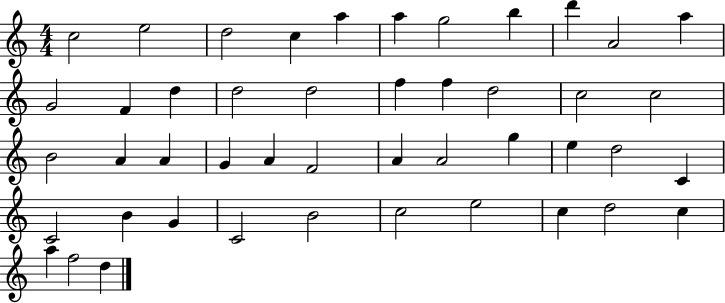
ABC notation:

X:1
T:
M:4/4
L:1/8
K:C
c4 e4 | d4 c2 a2 | a2 g4 b2 | d'2 A4 a2 |
G4 F2 d2 | d4 d4 | f2 f2 d4 | c4 c4 |
B4 A2 A2 | G2 A2 F4 | A2 A4 g2 | e2 d4 C2 |
C4 B2 G2 | C4 B4 | c4 e4 | c2 d4 c2 |
a2 f4 d2 |]